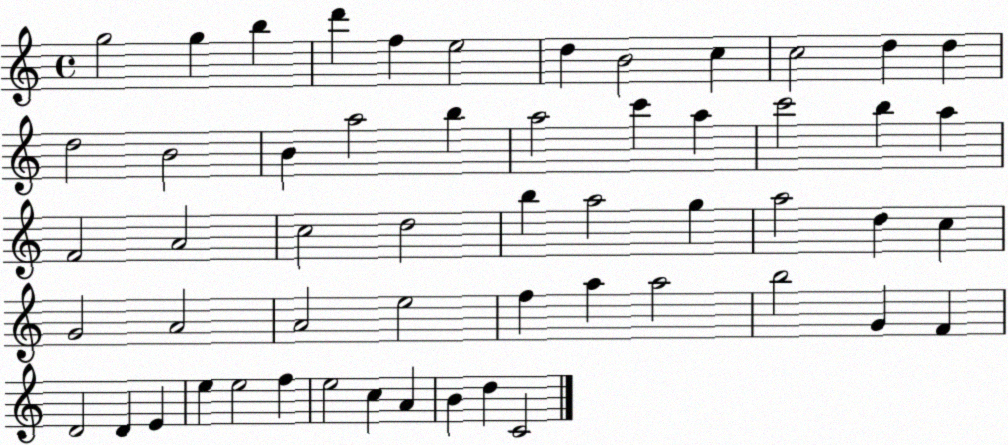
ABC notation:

X:1
T:
M:C
L:1/8
K:C
g4 g2 b2 | d'2 f2 e4 | d2 B4 c2 | c4 d2 d2 |
d4 B4 | B2 a4 b2 | a4 c'2 a2 | c'4 b2 a2 |
F4 A4 | c4 d4 | b2 a4 g2 | a4 d2 c2 |
G4 A4 | A4 e4 | f2 a2 a4 | b4 G2 F2 |
D4 D2 E2 | e2 e4 f2 | e4 c2 A2 | B2 d2 C4 |]